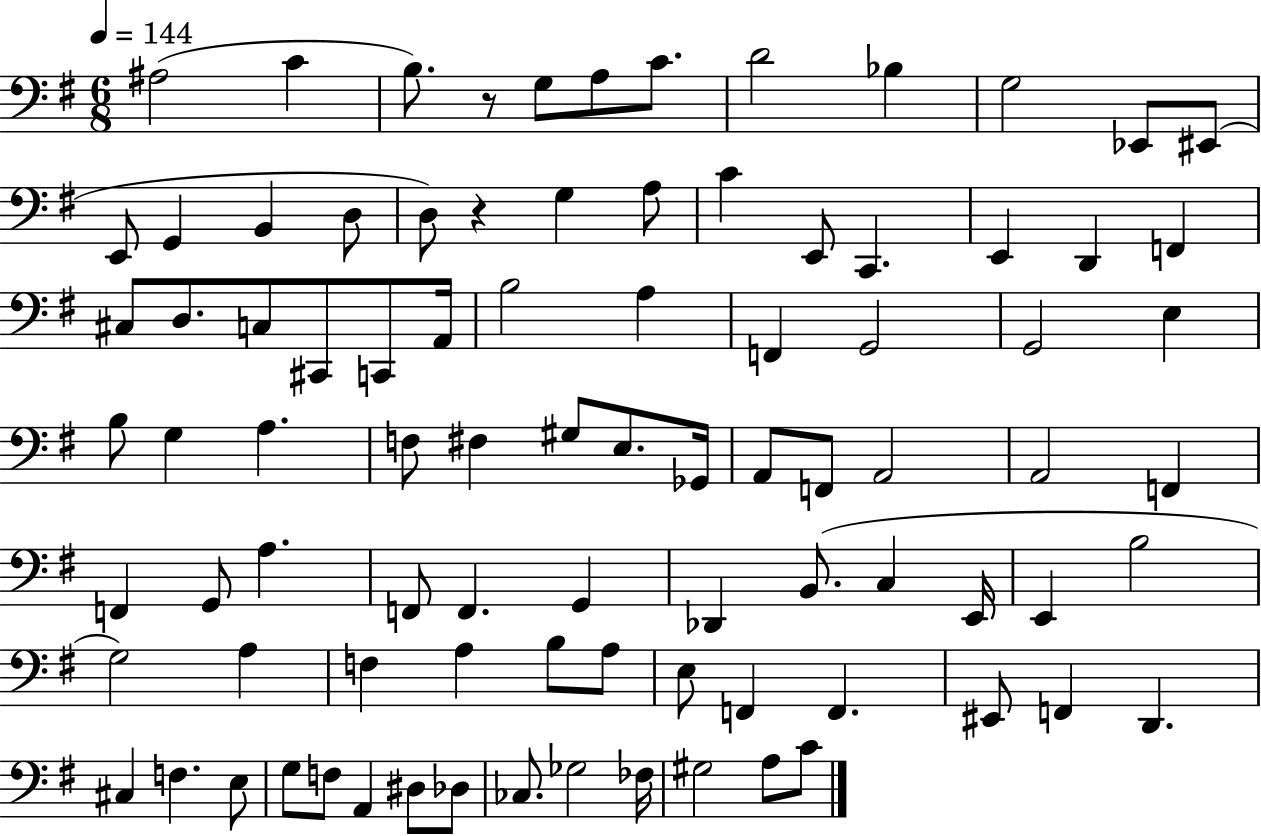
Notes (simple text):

A#3/h C4/q B3/e. R/e G3/e A3/e C4/e. D4/h Bb3/q G3/h Eb2/e E#2/e E2/e G2/q B2/q D3/e D3/e R/q G3/q A3/e C4/q E2/e C2/q. E2/q D2/q F2/q C#3/e D3/e. C3/e C#2/e C2/e A2/s B3/h A3/q F2/q G2/h G2/h E3/q B3/e G3/q A3/q. F3/e F#3/q G#3/e E3/e. Gb2/s A2/e F2/e A2/h A2/h F2/q F2/q G2/e A3/q. F2/e F2/q. G2/q Db2/q B2/e. C3/q E2/s E2/q B3/h G3/h A3/q F3/q A3/q B3/e A3/e E3/e F2/q F2/q. E#2/e F2/q D2/q. C#3/q F3/q. E3/e G3/e F3/e A2/q D#3/e Db3/e Cb3/e. Gb3/h Fb3/s G#3/h A3/e C4/e